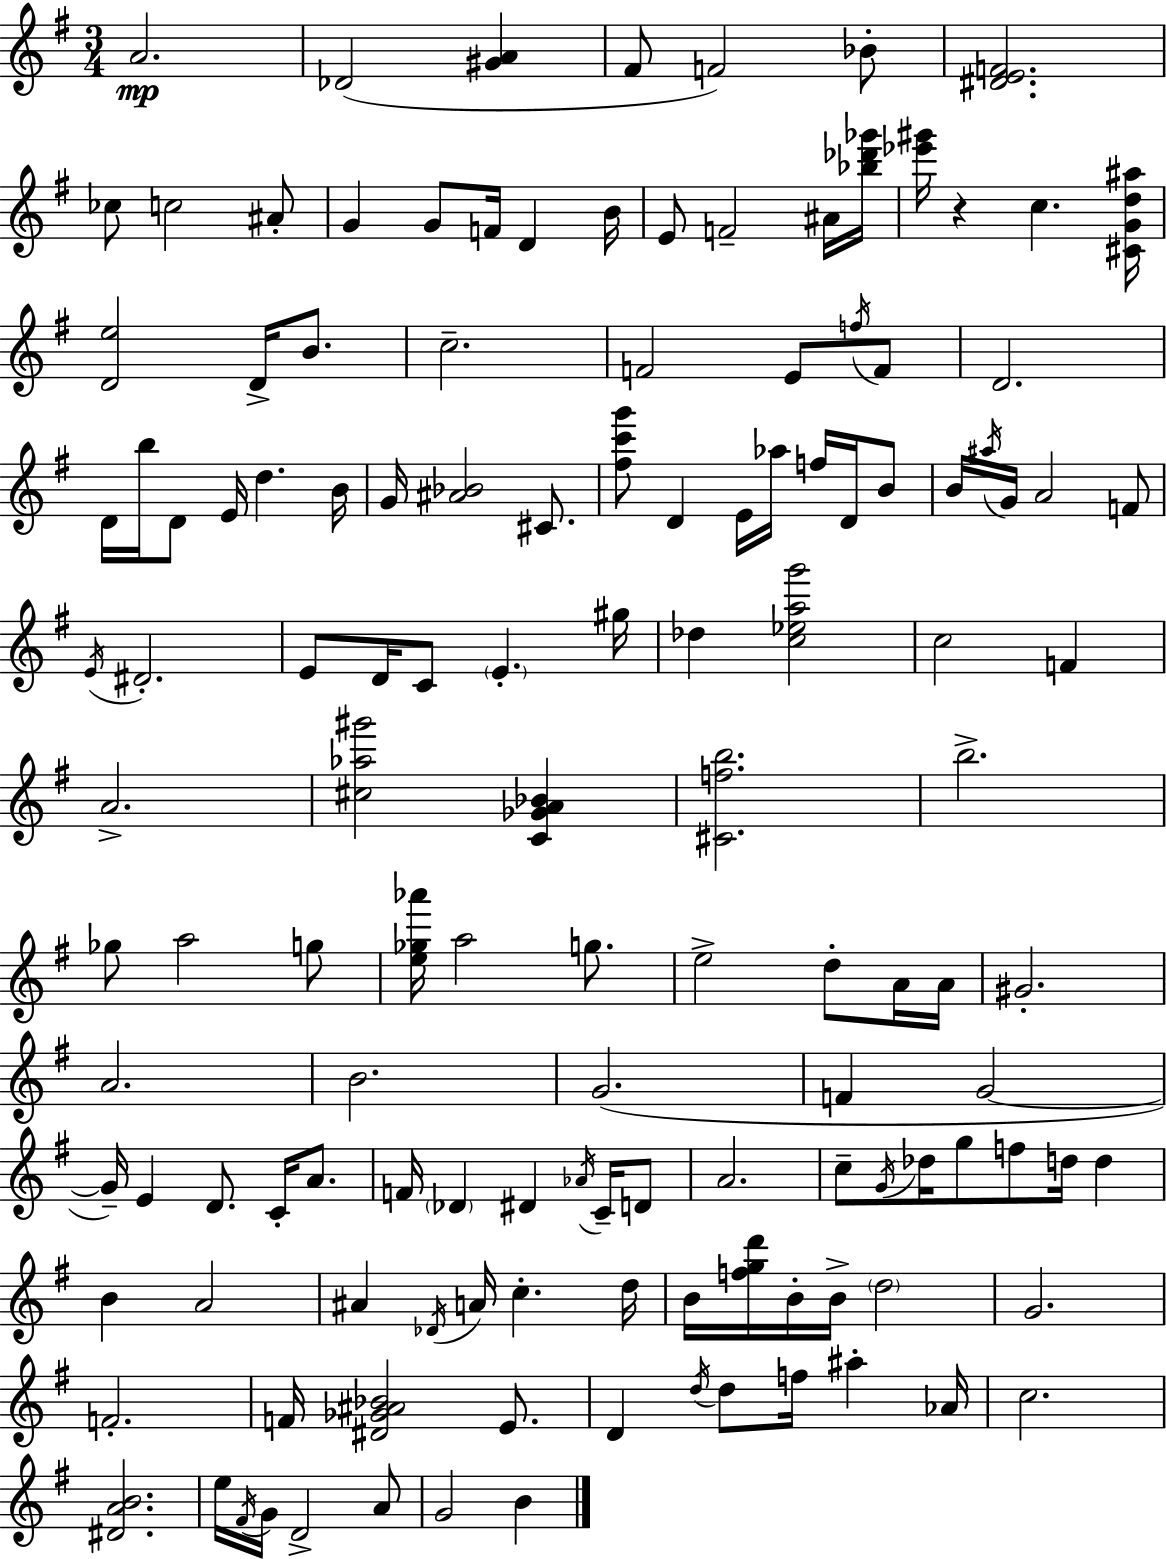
A4/h. Db4/h [G#4,A4]/q F#4/e F4/h Bb4/e [D#4,E4,F4]/h. Cb5/e C5/h A#4/e G4/q G4/e F4/s D4/q B4/s E4/e F4/h A#4/s [Bb5,Db6,Gb6]/s [Eb6,G#6]/s R/q C5/q. [C#4,G4,D5,A#5]/s [D4,E5]/h D4/s B4/e. C5/h. F4/h E4/e {F5/s} F4/e D4/h. D4/s B5/s D4/e E4/s D5/q. B4/s G4/s [A#4,Bb4]/h C#4/e. [F#5,C6,G6]/e D4/q E4/s Ab5/s F5/s D4/s B4/e B4/s {A#5/s} G4/s A4/h F4/e {E4/s} D#4/h. E4/e D4/s C4/e E4/q. G#5/s Db5/q [C5,Eb5,A5,G6]/h C5/h F4/q A4/h. [C#5,Ab5,G#6]/h [C4,Gb4,A4,Bb4]/q [C#4,F5,B5]/h. B5/h. Gb5/e A5/h G5/e [E5,Gb5,Ab6]/s A5/h G5/e. E5/h D5/e A4/s A4/s G#4/h. A4/h. B4/h. G4/h. F4/q G4/h G4/s E4/q D4/e. C4/s A4/e. F4/s Db4/q D#4/q {Ab4/s} C4/s D4/e A4/h. C5/e {G4/s} Db5/s G5/e F5/e D5/s D5/q B4/q A4/h A#4/q {Db4/s} A4/s C5/q. D5/s B4/s [F5,G5,D6]/s B4/s B4/s D5/h G4/h. F4/h. F4/s [D#4,Gb4,A#4,Bb4]/h E4/e. D4/q {D5/s} D5/e F5/s A#5/q Ab4/s C5/h. [D#4,A4,B4]/h. E5/s {F#4/s} G4/s D4/h A4/e G4/h B4/q